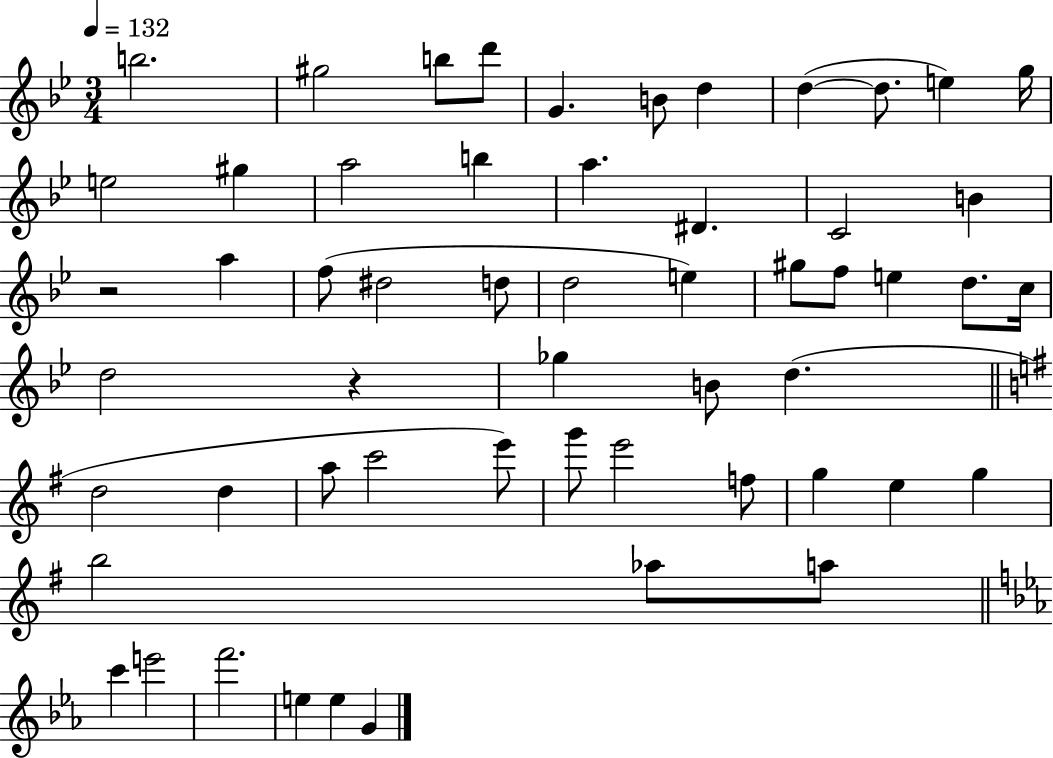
{
  \clef treble
  \numericTimeSignature
  \time 3/4
  \key bes \major
  \tempo 4 = 132
  b''2. | gis''2 b''8 d'''8 | g'4. b'8 d''4 | d''4~( d''8. e''4) g''16 | \break e''2 gis''4 | a''2 b''4 | a''4. dis'4. | c'2 b'4 | \break r2 a''4 | f''8( dis''2 d''8 | d''2 e''4) | gis''8 f''8 e''4 d''8. c''16 | \break d''2 r4 | ges''4 b'8 d''4.( | \bar "||" \break \key g \major d''2 d''4 | a''8 c'''2 e'''8) | g'''8 e'''2 f''8 | g''4 e''4 g''4 | \break b''2 aes''8 a''8 | \bar "||" \break \key ees \major c'''4 e'''2 | f'''2. | e''4 e''4 g'4 | \bar "|."
}